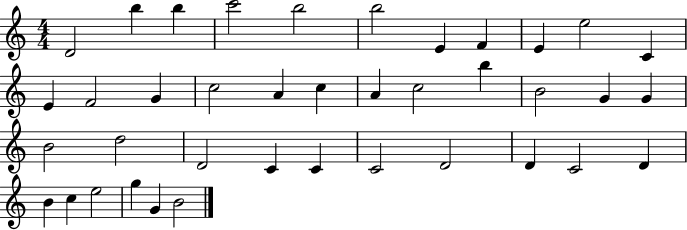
D4/h B5/q B5/q C6/h B5/h B5/h E4/q F4/q E4/q E5/h C4/q E4/q F4/h G4/q C5/h A4/q C5/q A4/q C5/h B5/q B4/h G4/q G4/q B4/h D5/h D4/h C4/q C4/q C4/h D4/h D4/q C4/h D4/q B4/q C5/q E5/h G5/q G4/q B4/h